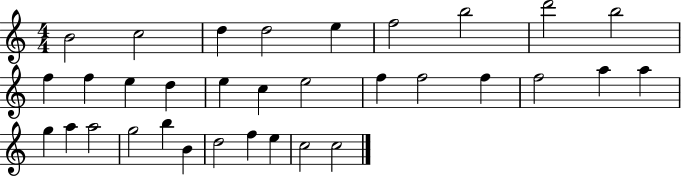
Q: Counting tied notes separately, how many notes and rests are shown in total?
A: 33